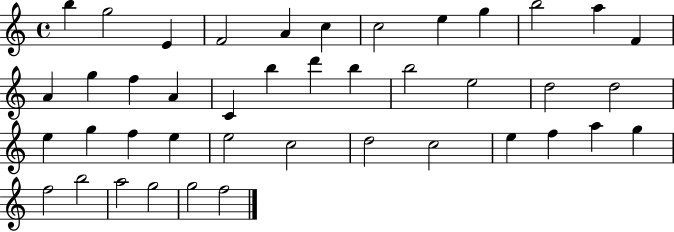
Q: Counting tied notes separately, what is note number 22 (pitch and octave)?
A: E5